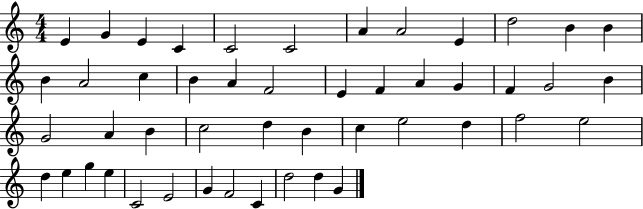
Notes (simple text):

E4/q G4/q E4/q C4/q C4/h C4/h A4/q A4/h E4/q D5/h B4/q B4/q B4/q A4/h C5/q B4/q A4/q F4/h E4/q F4/q A4/q G4/q F4/q G4/h B4/q G4/h A4/q B4/q C5/h D5/q B4/q C5/q E5/h D5/q F5/h E5/h D5/q E5/q G5/q E5/q C4/h E4/h G4/q F4/h C4/q D5/h D5/q G4/q